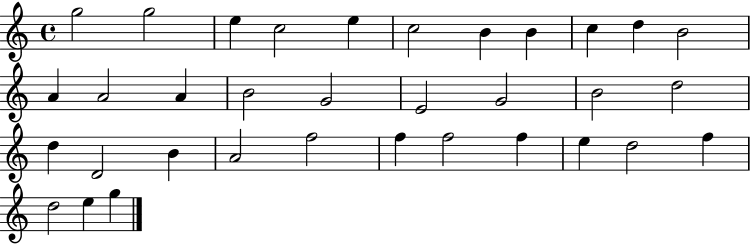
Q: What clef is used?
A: treble